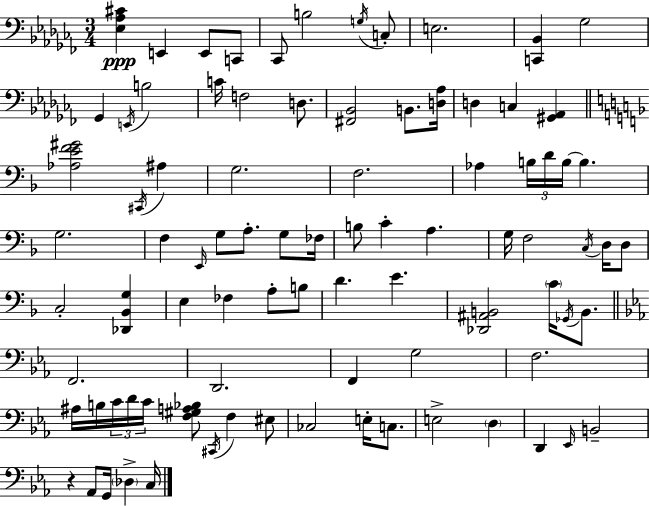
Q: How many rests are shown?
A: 1